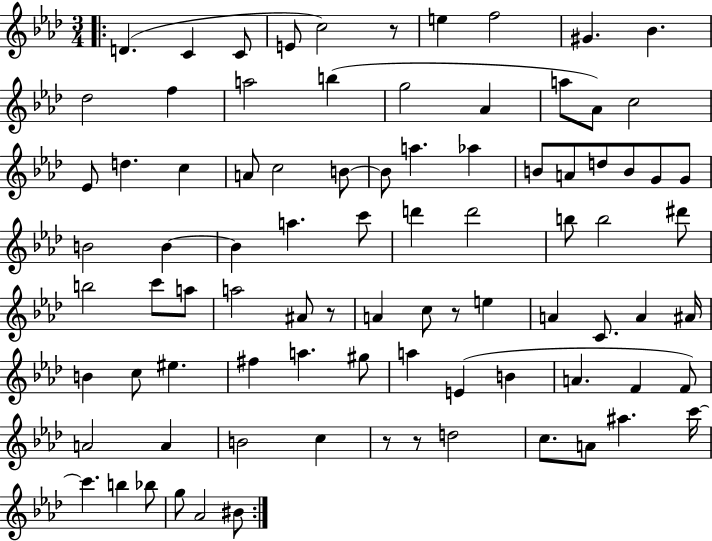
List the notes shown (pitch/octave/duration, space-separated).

D4/q. C4/q C4/e E4/e C5/h R/e E5/q F5/h G#4/q. Bb4/q. Db5/h F5/q A5/h B5/q G5/h Ab4/q A5/e Ab4/e C5/h Eb4/e D5/q. C5/q A4/e C5/h B4/e B4/e A5/q. Ab5/q B4/e A4/e D5/e B4/e G4/e G4/e B4/h B4/q B4/q A5/q. C6/e D6/q D6/h B5/e B5/h D#6/e B5/h C6/e A5/e A5/h A#4/e R/e A4/q C5/e R/e E5/q A4/q C4/e. A4/q A#4/s B4/q C5/e E#5/q. F#5/q A5/q. G#5/e A5/q E4/q B4/q A4/q. F4/q F4/e A4/h A4/q B4/h C5/q R/e R/e D5/h C5/e. A4/e A#5/q. C6/s C6/q. B5/q Bb5/e G5/e Ab4/h B#4/e